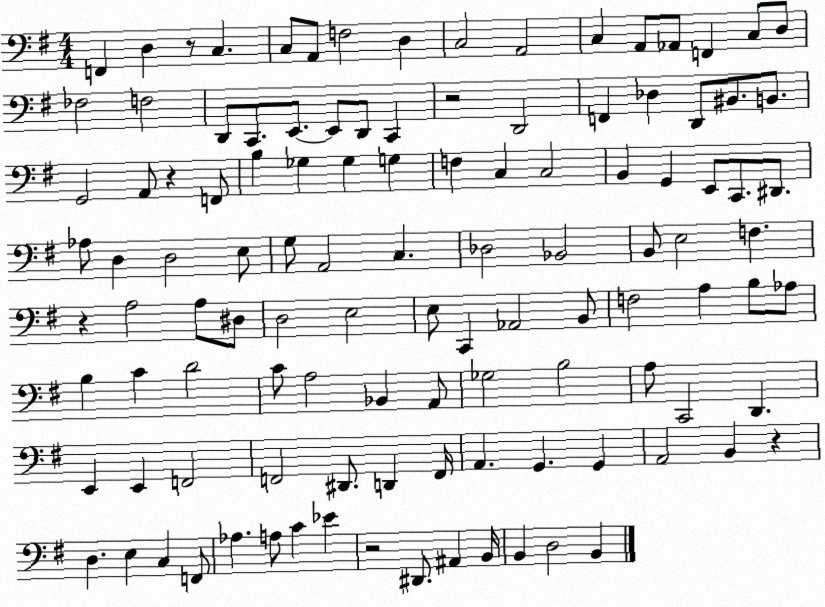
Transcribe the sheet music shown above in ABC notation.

X:1
T:
M:4/4
L:1/8
K:G clef=bass
=F,,2 D,2 z C,3 | C, A,, =F,4 D,2 | C,4 A,,4 | C,2 A,, _A,, =F,,2 C, D, |
_F,4 =F,4 | D,, C,,3/2 E,,3/2- E,, D,, C,,2 | z4 D,,4 | =F,,2 _D,2 =D,, ^B,,3/2 =B,,3/2 |
G,,4 A,, z2 =F,, | B,2 _G,2 _G,2 =G,2 | =F,2 C,2 C,4 | B,,2 G,,2 E,, C,,3/2 ^D,,3/2 |
_A, D,2 D,4 E, | G, A,,4 C,3 | _D,4 _B,,4 | B,, E,4 =F,3 |
z2 A,4 A, ^D, | D,4 E,4 | E, C,,2 _A,,4 B,, | =F,4 A,2 B, _A, |
B,2 C2 D4 | C A,4 _B,,2 A,, | _G,4 B,4 | A, C,,4 D,,3 |
E,,2 E,,2 =F,,4 | =F,,4 ^D,,3/2 =D,,2 =F,,/2 | A,,3 G,,3 G,,2 | A,,4 B,,2 z2 |
D,3 E,2 C,2 =F,, | _A,3 =A, C2 _E2 | z4 ^D,,3/2 ^A,,2 B,,/2 | B,,2 D,4 B,,2 |]